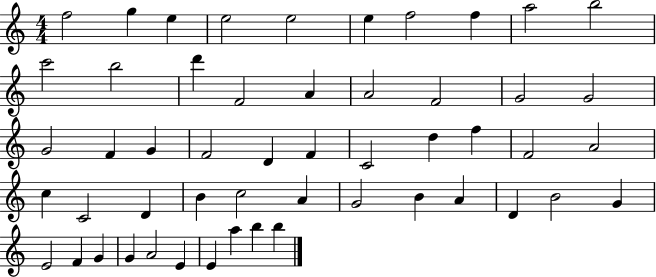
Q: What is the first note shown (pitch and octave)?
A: F5